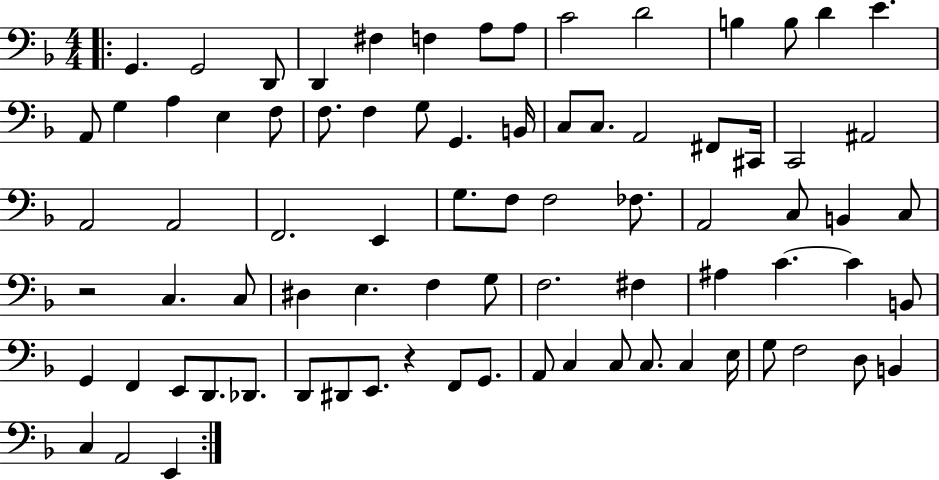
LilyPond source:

{
  \clef bass
  \numericTimeSignature
  \time 4/4
  \key f \major
  \repeat volta 2 { \bar ".|:" g,4. g,2 d,8 | d,4 fis4 f4 a8 a8 | c'2 d'2 | b4 b8 d'4 e'4. | \break a,8 g4 a4 e4 f8 | f8. f4 g8 g,4. b,16 | c8 c8. a,2 fis,8 cis,16 | c,2 ais,2 | \break a,2 a,2 | f,2. e,4 | g8. f8 f2 fes8. | a,2 c8 b,4 c8 | \break r2 c4. c8 | dis4 e4. f4 g8 | f2. fis4 | ais4 c'4.~ c'4 b,8 | \break g,4 f,4 e,8 d,8. des,8. | d,8 dis,8 e,8. r4 f,8 g,8. | a,8 c4 c8 c8. c4 e16 | g8 f2 d8 b,4 | \break c4 a,2 e,4 | }
}